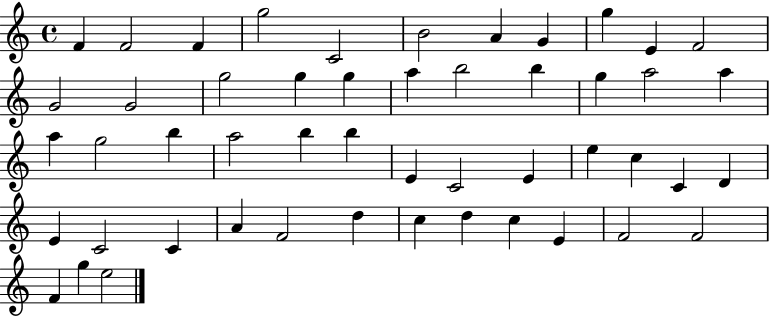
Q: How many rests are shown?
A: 0